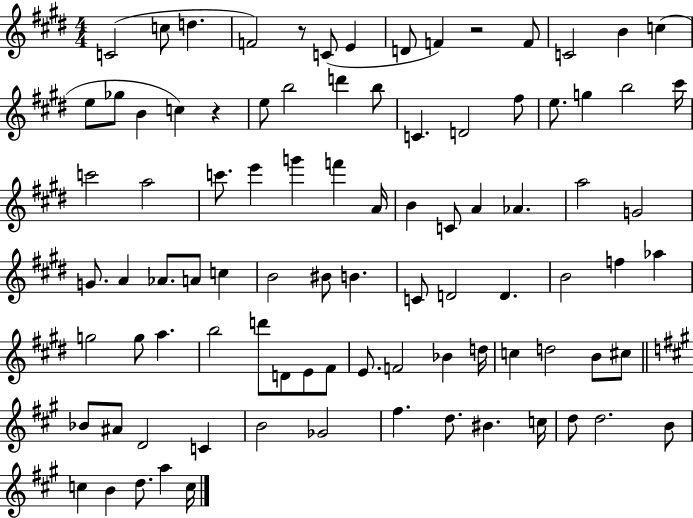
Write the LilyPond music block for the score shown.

{
  \clef treble
  \numericTimeSignature
  \time 4/4
  \key e \major
  c'2( c''8 d''4. | f'2) r8 c'8( e'4 | d'8 f'4) r2 f'8 | c'2 b'4 c''4( | \break e''8 ges''8 b'4 c''4) r4 | e''8 b''2 d'''4 b''8 | c'4. d'2 fis''8 | e''8. g''4 b''2 cis'''16 | \break c'''2 a''2 | c'''8. e'''4 g'''4 f'''4 a'16 | b'4 c'8 a'4 aes'4. | a''2 g'2 | \break g'8. a'4 aes'8. a'8 c''4 | b'2 bis'8 b'4. | c'8 d'2 d'4. | b'2 f''4 aes''4 | \break g''2 g''8 a''4. | b''2 d'''8 d'8 e'8 fis'8 | e'8. f'2 bes'4 d''16 | c''4 d''2 b'8 cis''8 | \break \bar "||" \break \key a \major bes'8 ais'8 d'2 c'4 | b'2 ges'2 | fis''4. d''8. bis'4. c''16 | d''8 d''2. b'8 | \break c''4 b'4 d''8. a''4 c''16 | \bar "|."
}